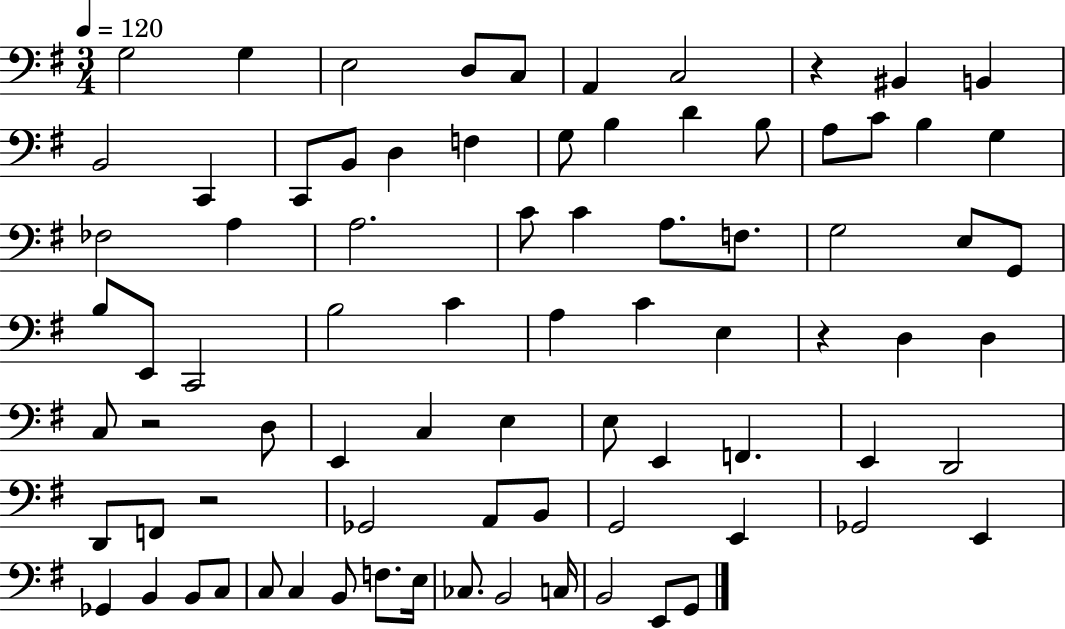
G3/h G3/q E3/h D3/e C3/e A2/q C3/h R/q B#2/q B2/q B2/h C2/q C2/e B2/e D3/q F3/q G3/e B3/q D4/q B3/e A3/e C4/e B3/q G3/q Fb3/h A3/q A3/h. C4/e C4/q A3/e. F3/e. G3/h E3/e G2/e B3/e E2/e C2/h B3/h C4/q A3/q C4/q E3/q R/q D3/q D3/q C3/e R/h D3/e E2/q C3/q E3/q E3/e E2/q F2/q. E2/q D2/h D2/e F2/e R/h Gb2/h A2/e B2/e G2/h E2/q Gb2/h E2/q Gb2/q B2/q B2/e C3/e C3/e C3/q B2/e F3/e. E3/s Cb3/e. B2/h C3/s B2/h E2/e G2/e